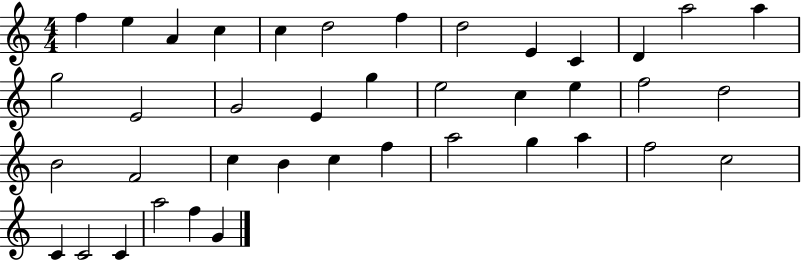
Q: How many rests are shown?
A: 0